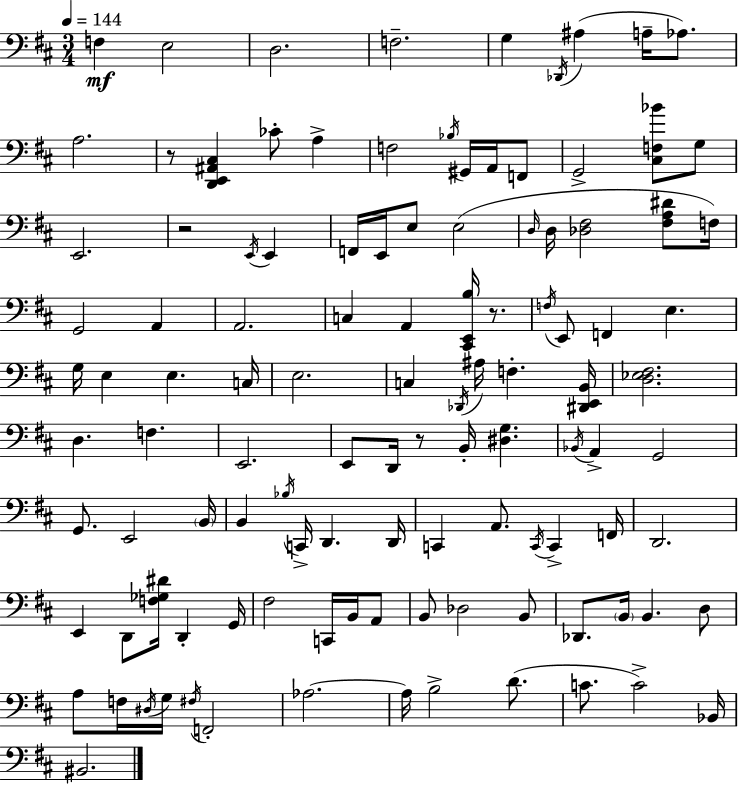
{
  \clef bass
  \numericTimeSignature
  \time 3/4
  \key d \major
  \tempo 4 = 144
  f4\mf e2 | d2. | f2.-- | g4 \acciaccatura { des,16 }( ais4 a16-- aes8.) | \break a2. | r8 <d, e, ais, cis>4 ces'8-. a4-> | f2 \acciaccatura { bes16 } gis,16 a,16 f,8 | g,2-> <cis f bes'>8 g8 | \break e,2. | r2 \acciaccatura { e,16 } e,4 | f,16 e,16 e8 e2( | \grace { d16 } d16 <des fis>2 <fis a dis'>8 f16) | \break g,2 a,4 | a,2. | c4 a,4 <cis, e, b>16 r8. | \acciaccatura { f16 } e,8 f,4 e4. | \break g16 e4 e4. c16 | e2. | c4 \acciaccatura { des,16 } ais16 f4.-. <dis, e, b,>16 | <d ees fis>2. | \break d4. f4. | e,2. | e,8 d,16 r8 b,16-. <dis g>4. | \acciaccatura { bes,16 } a,4-> g,2 | \break g,8. e,2 \parenthesize b,16 | b,4 \acciaccatura { bes16 } c,16-> d,4. d,16 | c,4 a,8. \acciaccatura { c,16 } c,4-> f,16 | d,2. | \break e,4 d,8 <f ges dis'>16 d,4-. g,16 | fis2 c,16 b,16 a,8 | b,8 des2 b,8 | des,8. \parenthesize b,16 b,4. d8 | \break a8 f16 \acciaccatura { dis16 } g16 \acciaccatura { fis16 } f,2-. | aes2.~ | aes16 b2-> d'8.( | c'8. c'2->) bes,16 | \break bis,2. | \bar "|."
}